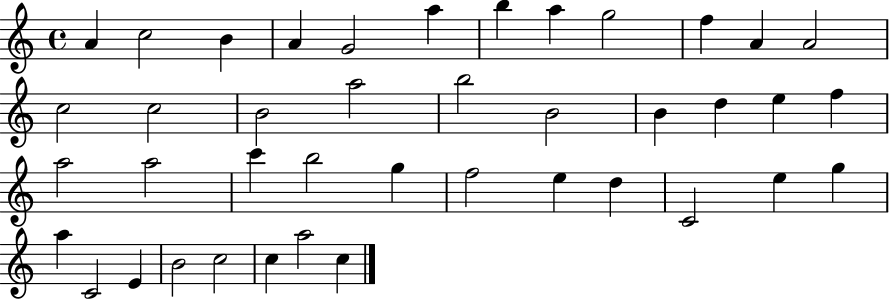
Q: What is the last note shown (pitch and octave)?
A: C5